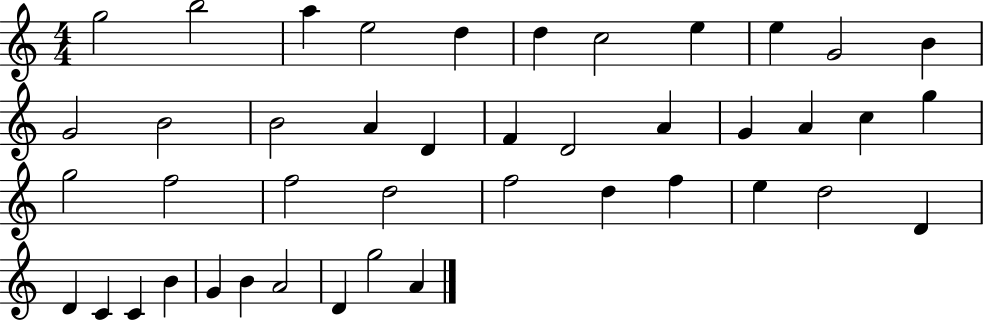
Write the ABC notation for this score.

X:1
T:
M:4/4
L:1/8
K:C
g4 b4 | a2 e4 d2 | d2 c4 e2 | e2 G4 B2 |
G4 B4 | B4 A2 D2 | F2 D4 A2 | G2 A2 c2 g2 |
g4 f4 | f4 d4 | f4 d2 f2 | e2 d4 D2 |
D2 C2 C2 B2 | G2 B2 A4 | D2 g4 A2 |]